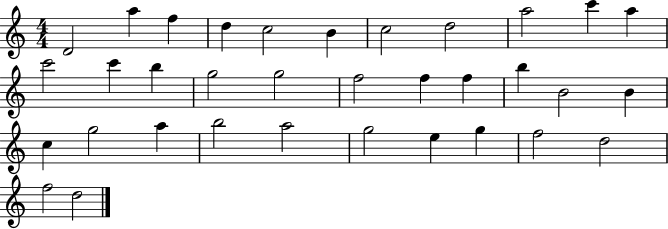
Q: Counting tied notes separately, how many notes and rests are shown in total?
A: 34